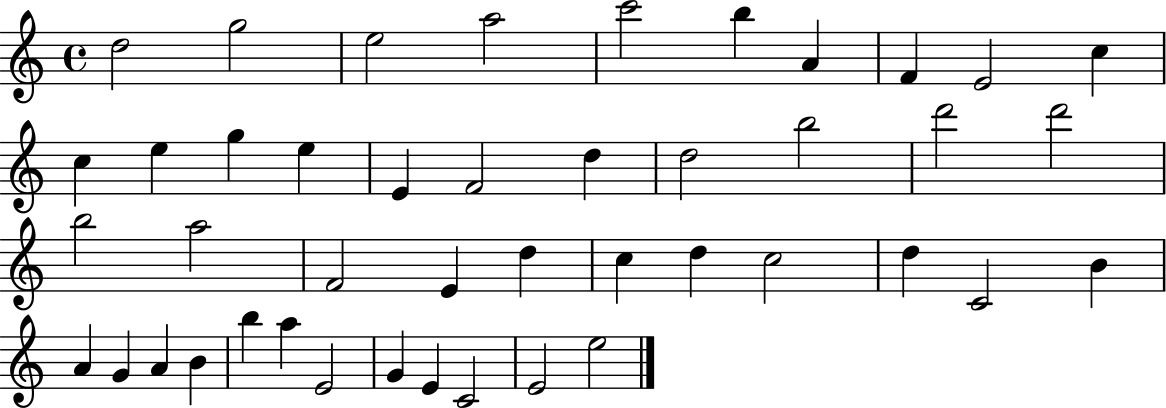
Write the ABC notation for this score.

X:1
T:
M:C
L:1/8
K:C
d4 g4 | e4 a4 | c'4 b2 A2 | F2 E4 c2 |
c2 e2 g2 e2 | E2 F4 d2 | d4 b4 | d'4 d'4 |
b4 a4 | F4 E2 d2 | c2 d2 c4 | d2 C4 B2 |
A2 G2 A2 B2 | b2 a2 E4 | G2 E2 C4 | E4 e4 |]